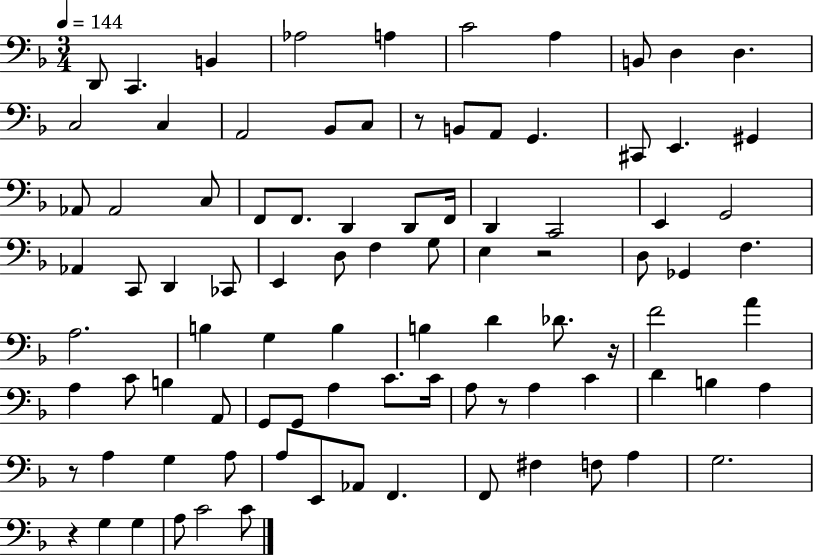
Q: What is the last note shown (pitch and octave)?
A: C4